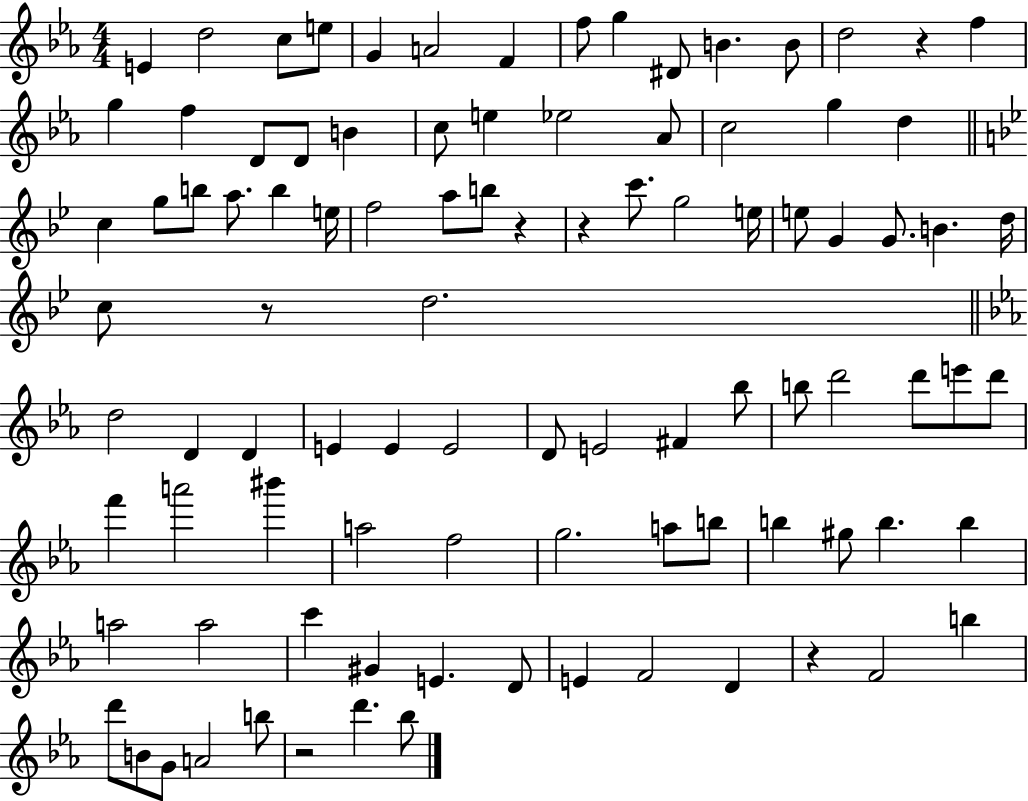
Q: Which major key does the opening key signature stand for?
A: Eb major